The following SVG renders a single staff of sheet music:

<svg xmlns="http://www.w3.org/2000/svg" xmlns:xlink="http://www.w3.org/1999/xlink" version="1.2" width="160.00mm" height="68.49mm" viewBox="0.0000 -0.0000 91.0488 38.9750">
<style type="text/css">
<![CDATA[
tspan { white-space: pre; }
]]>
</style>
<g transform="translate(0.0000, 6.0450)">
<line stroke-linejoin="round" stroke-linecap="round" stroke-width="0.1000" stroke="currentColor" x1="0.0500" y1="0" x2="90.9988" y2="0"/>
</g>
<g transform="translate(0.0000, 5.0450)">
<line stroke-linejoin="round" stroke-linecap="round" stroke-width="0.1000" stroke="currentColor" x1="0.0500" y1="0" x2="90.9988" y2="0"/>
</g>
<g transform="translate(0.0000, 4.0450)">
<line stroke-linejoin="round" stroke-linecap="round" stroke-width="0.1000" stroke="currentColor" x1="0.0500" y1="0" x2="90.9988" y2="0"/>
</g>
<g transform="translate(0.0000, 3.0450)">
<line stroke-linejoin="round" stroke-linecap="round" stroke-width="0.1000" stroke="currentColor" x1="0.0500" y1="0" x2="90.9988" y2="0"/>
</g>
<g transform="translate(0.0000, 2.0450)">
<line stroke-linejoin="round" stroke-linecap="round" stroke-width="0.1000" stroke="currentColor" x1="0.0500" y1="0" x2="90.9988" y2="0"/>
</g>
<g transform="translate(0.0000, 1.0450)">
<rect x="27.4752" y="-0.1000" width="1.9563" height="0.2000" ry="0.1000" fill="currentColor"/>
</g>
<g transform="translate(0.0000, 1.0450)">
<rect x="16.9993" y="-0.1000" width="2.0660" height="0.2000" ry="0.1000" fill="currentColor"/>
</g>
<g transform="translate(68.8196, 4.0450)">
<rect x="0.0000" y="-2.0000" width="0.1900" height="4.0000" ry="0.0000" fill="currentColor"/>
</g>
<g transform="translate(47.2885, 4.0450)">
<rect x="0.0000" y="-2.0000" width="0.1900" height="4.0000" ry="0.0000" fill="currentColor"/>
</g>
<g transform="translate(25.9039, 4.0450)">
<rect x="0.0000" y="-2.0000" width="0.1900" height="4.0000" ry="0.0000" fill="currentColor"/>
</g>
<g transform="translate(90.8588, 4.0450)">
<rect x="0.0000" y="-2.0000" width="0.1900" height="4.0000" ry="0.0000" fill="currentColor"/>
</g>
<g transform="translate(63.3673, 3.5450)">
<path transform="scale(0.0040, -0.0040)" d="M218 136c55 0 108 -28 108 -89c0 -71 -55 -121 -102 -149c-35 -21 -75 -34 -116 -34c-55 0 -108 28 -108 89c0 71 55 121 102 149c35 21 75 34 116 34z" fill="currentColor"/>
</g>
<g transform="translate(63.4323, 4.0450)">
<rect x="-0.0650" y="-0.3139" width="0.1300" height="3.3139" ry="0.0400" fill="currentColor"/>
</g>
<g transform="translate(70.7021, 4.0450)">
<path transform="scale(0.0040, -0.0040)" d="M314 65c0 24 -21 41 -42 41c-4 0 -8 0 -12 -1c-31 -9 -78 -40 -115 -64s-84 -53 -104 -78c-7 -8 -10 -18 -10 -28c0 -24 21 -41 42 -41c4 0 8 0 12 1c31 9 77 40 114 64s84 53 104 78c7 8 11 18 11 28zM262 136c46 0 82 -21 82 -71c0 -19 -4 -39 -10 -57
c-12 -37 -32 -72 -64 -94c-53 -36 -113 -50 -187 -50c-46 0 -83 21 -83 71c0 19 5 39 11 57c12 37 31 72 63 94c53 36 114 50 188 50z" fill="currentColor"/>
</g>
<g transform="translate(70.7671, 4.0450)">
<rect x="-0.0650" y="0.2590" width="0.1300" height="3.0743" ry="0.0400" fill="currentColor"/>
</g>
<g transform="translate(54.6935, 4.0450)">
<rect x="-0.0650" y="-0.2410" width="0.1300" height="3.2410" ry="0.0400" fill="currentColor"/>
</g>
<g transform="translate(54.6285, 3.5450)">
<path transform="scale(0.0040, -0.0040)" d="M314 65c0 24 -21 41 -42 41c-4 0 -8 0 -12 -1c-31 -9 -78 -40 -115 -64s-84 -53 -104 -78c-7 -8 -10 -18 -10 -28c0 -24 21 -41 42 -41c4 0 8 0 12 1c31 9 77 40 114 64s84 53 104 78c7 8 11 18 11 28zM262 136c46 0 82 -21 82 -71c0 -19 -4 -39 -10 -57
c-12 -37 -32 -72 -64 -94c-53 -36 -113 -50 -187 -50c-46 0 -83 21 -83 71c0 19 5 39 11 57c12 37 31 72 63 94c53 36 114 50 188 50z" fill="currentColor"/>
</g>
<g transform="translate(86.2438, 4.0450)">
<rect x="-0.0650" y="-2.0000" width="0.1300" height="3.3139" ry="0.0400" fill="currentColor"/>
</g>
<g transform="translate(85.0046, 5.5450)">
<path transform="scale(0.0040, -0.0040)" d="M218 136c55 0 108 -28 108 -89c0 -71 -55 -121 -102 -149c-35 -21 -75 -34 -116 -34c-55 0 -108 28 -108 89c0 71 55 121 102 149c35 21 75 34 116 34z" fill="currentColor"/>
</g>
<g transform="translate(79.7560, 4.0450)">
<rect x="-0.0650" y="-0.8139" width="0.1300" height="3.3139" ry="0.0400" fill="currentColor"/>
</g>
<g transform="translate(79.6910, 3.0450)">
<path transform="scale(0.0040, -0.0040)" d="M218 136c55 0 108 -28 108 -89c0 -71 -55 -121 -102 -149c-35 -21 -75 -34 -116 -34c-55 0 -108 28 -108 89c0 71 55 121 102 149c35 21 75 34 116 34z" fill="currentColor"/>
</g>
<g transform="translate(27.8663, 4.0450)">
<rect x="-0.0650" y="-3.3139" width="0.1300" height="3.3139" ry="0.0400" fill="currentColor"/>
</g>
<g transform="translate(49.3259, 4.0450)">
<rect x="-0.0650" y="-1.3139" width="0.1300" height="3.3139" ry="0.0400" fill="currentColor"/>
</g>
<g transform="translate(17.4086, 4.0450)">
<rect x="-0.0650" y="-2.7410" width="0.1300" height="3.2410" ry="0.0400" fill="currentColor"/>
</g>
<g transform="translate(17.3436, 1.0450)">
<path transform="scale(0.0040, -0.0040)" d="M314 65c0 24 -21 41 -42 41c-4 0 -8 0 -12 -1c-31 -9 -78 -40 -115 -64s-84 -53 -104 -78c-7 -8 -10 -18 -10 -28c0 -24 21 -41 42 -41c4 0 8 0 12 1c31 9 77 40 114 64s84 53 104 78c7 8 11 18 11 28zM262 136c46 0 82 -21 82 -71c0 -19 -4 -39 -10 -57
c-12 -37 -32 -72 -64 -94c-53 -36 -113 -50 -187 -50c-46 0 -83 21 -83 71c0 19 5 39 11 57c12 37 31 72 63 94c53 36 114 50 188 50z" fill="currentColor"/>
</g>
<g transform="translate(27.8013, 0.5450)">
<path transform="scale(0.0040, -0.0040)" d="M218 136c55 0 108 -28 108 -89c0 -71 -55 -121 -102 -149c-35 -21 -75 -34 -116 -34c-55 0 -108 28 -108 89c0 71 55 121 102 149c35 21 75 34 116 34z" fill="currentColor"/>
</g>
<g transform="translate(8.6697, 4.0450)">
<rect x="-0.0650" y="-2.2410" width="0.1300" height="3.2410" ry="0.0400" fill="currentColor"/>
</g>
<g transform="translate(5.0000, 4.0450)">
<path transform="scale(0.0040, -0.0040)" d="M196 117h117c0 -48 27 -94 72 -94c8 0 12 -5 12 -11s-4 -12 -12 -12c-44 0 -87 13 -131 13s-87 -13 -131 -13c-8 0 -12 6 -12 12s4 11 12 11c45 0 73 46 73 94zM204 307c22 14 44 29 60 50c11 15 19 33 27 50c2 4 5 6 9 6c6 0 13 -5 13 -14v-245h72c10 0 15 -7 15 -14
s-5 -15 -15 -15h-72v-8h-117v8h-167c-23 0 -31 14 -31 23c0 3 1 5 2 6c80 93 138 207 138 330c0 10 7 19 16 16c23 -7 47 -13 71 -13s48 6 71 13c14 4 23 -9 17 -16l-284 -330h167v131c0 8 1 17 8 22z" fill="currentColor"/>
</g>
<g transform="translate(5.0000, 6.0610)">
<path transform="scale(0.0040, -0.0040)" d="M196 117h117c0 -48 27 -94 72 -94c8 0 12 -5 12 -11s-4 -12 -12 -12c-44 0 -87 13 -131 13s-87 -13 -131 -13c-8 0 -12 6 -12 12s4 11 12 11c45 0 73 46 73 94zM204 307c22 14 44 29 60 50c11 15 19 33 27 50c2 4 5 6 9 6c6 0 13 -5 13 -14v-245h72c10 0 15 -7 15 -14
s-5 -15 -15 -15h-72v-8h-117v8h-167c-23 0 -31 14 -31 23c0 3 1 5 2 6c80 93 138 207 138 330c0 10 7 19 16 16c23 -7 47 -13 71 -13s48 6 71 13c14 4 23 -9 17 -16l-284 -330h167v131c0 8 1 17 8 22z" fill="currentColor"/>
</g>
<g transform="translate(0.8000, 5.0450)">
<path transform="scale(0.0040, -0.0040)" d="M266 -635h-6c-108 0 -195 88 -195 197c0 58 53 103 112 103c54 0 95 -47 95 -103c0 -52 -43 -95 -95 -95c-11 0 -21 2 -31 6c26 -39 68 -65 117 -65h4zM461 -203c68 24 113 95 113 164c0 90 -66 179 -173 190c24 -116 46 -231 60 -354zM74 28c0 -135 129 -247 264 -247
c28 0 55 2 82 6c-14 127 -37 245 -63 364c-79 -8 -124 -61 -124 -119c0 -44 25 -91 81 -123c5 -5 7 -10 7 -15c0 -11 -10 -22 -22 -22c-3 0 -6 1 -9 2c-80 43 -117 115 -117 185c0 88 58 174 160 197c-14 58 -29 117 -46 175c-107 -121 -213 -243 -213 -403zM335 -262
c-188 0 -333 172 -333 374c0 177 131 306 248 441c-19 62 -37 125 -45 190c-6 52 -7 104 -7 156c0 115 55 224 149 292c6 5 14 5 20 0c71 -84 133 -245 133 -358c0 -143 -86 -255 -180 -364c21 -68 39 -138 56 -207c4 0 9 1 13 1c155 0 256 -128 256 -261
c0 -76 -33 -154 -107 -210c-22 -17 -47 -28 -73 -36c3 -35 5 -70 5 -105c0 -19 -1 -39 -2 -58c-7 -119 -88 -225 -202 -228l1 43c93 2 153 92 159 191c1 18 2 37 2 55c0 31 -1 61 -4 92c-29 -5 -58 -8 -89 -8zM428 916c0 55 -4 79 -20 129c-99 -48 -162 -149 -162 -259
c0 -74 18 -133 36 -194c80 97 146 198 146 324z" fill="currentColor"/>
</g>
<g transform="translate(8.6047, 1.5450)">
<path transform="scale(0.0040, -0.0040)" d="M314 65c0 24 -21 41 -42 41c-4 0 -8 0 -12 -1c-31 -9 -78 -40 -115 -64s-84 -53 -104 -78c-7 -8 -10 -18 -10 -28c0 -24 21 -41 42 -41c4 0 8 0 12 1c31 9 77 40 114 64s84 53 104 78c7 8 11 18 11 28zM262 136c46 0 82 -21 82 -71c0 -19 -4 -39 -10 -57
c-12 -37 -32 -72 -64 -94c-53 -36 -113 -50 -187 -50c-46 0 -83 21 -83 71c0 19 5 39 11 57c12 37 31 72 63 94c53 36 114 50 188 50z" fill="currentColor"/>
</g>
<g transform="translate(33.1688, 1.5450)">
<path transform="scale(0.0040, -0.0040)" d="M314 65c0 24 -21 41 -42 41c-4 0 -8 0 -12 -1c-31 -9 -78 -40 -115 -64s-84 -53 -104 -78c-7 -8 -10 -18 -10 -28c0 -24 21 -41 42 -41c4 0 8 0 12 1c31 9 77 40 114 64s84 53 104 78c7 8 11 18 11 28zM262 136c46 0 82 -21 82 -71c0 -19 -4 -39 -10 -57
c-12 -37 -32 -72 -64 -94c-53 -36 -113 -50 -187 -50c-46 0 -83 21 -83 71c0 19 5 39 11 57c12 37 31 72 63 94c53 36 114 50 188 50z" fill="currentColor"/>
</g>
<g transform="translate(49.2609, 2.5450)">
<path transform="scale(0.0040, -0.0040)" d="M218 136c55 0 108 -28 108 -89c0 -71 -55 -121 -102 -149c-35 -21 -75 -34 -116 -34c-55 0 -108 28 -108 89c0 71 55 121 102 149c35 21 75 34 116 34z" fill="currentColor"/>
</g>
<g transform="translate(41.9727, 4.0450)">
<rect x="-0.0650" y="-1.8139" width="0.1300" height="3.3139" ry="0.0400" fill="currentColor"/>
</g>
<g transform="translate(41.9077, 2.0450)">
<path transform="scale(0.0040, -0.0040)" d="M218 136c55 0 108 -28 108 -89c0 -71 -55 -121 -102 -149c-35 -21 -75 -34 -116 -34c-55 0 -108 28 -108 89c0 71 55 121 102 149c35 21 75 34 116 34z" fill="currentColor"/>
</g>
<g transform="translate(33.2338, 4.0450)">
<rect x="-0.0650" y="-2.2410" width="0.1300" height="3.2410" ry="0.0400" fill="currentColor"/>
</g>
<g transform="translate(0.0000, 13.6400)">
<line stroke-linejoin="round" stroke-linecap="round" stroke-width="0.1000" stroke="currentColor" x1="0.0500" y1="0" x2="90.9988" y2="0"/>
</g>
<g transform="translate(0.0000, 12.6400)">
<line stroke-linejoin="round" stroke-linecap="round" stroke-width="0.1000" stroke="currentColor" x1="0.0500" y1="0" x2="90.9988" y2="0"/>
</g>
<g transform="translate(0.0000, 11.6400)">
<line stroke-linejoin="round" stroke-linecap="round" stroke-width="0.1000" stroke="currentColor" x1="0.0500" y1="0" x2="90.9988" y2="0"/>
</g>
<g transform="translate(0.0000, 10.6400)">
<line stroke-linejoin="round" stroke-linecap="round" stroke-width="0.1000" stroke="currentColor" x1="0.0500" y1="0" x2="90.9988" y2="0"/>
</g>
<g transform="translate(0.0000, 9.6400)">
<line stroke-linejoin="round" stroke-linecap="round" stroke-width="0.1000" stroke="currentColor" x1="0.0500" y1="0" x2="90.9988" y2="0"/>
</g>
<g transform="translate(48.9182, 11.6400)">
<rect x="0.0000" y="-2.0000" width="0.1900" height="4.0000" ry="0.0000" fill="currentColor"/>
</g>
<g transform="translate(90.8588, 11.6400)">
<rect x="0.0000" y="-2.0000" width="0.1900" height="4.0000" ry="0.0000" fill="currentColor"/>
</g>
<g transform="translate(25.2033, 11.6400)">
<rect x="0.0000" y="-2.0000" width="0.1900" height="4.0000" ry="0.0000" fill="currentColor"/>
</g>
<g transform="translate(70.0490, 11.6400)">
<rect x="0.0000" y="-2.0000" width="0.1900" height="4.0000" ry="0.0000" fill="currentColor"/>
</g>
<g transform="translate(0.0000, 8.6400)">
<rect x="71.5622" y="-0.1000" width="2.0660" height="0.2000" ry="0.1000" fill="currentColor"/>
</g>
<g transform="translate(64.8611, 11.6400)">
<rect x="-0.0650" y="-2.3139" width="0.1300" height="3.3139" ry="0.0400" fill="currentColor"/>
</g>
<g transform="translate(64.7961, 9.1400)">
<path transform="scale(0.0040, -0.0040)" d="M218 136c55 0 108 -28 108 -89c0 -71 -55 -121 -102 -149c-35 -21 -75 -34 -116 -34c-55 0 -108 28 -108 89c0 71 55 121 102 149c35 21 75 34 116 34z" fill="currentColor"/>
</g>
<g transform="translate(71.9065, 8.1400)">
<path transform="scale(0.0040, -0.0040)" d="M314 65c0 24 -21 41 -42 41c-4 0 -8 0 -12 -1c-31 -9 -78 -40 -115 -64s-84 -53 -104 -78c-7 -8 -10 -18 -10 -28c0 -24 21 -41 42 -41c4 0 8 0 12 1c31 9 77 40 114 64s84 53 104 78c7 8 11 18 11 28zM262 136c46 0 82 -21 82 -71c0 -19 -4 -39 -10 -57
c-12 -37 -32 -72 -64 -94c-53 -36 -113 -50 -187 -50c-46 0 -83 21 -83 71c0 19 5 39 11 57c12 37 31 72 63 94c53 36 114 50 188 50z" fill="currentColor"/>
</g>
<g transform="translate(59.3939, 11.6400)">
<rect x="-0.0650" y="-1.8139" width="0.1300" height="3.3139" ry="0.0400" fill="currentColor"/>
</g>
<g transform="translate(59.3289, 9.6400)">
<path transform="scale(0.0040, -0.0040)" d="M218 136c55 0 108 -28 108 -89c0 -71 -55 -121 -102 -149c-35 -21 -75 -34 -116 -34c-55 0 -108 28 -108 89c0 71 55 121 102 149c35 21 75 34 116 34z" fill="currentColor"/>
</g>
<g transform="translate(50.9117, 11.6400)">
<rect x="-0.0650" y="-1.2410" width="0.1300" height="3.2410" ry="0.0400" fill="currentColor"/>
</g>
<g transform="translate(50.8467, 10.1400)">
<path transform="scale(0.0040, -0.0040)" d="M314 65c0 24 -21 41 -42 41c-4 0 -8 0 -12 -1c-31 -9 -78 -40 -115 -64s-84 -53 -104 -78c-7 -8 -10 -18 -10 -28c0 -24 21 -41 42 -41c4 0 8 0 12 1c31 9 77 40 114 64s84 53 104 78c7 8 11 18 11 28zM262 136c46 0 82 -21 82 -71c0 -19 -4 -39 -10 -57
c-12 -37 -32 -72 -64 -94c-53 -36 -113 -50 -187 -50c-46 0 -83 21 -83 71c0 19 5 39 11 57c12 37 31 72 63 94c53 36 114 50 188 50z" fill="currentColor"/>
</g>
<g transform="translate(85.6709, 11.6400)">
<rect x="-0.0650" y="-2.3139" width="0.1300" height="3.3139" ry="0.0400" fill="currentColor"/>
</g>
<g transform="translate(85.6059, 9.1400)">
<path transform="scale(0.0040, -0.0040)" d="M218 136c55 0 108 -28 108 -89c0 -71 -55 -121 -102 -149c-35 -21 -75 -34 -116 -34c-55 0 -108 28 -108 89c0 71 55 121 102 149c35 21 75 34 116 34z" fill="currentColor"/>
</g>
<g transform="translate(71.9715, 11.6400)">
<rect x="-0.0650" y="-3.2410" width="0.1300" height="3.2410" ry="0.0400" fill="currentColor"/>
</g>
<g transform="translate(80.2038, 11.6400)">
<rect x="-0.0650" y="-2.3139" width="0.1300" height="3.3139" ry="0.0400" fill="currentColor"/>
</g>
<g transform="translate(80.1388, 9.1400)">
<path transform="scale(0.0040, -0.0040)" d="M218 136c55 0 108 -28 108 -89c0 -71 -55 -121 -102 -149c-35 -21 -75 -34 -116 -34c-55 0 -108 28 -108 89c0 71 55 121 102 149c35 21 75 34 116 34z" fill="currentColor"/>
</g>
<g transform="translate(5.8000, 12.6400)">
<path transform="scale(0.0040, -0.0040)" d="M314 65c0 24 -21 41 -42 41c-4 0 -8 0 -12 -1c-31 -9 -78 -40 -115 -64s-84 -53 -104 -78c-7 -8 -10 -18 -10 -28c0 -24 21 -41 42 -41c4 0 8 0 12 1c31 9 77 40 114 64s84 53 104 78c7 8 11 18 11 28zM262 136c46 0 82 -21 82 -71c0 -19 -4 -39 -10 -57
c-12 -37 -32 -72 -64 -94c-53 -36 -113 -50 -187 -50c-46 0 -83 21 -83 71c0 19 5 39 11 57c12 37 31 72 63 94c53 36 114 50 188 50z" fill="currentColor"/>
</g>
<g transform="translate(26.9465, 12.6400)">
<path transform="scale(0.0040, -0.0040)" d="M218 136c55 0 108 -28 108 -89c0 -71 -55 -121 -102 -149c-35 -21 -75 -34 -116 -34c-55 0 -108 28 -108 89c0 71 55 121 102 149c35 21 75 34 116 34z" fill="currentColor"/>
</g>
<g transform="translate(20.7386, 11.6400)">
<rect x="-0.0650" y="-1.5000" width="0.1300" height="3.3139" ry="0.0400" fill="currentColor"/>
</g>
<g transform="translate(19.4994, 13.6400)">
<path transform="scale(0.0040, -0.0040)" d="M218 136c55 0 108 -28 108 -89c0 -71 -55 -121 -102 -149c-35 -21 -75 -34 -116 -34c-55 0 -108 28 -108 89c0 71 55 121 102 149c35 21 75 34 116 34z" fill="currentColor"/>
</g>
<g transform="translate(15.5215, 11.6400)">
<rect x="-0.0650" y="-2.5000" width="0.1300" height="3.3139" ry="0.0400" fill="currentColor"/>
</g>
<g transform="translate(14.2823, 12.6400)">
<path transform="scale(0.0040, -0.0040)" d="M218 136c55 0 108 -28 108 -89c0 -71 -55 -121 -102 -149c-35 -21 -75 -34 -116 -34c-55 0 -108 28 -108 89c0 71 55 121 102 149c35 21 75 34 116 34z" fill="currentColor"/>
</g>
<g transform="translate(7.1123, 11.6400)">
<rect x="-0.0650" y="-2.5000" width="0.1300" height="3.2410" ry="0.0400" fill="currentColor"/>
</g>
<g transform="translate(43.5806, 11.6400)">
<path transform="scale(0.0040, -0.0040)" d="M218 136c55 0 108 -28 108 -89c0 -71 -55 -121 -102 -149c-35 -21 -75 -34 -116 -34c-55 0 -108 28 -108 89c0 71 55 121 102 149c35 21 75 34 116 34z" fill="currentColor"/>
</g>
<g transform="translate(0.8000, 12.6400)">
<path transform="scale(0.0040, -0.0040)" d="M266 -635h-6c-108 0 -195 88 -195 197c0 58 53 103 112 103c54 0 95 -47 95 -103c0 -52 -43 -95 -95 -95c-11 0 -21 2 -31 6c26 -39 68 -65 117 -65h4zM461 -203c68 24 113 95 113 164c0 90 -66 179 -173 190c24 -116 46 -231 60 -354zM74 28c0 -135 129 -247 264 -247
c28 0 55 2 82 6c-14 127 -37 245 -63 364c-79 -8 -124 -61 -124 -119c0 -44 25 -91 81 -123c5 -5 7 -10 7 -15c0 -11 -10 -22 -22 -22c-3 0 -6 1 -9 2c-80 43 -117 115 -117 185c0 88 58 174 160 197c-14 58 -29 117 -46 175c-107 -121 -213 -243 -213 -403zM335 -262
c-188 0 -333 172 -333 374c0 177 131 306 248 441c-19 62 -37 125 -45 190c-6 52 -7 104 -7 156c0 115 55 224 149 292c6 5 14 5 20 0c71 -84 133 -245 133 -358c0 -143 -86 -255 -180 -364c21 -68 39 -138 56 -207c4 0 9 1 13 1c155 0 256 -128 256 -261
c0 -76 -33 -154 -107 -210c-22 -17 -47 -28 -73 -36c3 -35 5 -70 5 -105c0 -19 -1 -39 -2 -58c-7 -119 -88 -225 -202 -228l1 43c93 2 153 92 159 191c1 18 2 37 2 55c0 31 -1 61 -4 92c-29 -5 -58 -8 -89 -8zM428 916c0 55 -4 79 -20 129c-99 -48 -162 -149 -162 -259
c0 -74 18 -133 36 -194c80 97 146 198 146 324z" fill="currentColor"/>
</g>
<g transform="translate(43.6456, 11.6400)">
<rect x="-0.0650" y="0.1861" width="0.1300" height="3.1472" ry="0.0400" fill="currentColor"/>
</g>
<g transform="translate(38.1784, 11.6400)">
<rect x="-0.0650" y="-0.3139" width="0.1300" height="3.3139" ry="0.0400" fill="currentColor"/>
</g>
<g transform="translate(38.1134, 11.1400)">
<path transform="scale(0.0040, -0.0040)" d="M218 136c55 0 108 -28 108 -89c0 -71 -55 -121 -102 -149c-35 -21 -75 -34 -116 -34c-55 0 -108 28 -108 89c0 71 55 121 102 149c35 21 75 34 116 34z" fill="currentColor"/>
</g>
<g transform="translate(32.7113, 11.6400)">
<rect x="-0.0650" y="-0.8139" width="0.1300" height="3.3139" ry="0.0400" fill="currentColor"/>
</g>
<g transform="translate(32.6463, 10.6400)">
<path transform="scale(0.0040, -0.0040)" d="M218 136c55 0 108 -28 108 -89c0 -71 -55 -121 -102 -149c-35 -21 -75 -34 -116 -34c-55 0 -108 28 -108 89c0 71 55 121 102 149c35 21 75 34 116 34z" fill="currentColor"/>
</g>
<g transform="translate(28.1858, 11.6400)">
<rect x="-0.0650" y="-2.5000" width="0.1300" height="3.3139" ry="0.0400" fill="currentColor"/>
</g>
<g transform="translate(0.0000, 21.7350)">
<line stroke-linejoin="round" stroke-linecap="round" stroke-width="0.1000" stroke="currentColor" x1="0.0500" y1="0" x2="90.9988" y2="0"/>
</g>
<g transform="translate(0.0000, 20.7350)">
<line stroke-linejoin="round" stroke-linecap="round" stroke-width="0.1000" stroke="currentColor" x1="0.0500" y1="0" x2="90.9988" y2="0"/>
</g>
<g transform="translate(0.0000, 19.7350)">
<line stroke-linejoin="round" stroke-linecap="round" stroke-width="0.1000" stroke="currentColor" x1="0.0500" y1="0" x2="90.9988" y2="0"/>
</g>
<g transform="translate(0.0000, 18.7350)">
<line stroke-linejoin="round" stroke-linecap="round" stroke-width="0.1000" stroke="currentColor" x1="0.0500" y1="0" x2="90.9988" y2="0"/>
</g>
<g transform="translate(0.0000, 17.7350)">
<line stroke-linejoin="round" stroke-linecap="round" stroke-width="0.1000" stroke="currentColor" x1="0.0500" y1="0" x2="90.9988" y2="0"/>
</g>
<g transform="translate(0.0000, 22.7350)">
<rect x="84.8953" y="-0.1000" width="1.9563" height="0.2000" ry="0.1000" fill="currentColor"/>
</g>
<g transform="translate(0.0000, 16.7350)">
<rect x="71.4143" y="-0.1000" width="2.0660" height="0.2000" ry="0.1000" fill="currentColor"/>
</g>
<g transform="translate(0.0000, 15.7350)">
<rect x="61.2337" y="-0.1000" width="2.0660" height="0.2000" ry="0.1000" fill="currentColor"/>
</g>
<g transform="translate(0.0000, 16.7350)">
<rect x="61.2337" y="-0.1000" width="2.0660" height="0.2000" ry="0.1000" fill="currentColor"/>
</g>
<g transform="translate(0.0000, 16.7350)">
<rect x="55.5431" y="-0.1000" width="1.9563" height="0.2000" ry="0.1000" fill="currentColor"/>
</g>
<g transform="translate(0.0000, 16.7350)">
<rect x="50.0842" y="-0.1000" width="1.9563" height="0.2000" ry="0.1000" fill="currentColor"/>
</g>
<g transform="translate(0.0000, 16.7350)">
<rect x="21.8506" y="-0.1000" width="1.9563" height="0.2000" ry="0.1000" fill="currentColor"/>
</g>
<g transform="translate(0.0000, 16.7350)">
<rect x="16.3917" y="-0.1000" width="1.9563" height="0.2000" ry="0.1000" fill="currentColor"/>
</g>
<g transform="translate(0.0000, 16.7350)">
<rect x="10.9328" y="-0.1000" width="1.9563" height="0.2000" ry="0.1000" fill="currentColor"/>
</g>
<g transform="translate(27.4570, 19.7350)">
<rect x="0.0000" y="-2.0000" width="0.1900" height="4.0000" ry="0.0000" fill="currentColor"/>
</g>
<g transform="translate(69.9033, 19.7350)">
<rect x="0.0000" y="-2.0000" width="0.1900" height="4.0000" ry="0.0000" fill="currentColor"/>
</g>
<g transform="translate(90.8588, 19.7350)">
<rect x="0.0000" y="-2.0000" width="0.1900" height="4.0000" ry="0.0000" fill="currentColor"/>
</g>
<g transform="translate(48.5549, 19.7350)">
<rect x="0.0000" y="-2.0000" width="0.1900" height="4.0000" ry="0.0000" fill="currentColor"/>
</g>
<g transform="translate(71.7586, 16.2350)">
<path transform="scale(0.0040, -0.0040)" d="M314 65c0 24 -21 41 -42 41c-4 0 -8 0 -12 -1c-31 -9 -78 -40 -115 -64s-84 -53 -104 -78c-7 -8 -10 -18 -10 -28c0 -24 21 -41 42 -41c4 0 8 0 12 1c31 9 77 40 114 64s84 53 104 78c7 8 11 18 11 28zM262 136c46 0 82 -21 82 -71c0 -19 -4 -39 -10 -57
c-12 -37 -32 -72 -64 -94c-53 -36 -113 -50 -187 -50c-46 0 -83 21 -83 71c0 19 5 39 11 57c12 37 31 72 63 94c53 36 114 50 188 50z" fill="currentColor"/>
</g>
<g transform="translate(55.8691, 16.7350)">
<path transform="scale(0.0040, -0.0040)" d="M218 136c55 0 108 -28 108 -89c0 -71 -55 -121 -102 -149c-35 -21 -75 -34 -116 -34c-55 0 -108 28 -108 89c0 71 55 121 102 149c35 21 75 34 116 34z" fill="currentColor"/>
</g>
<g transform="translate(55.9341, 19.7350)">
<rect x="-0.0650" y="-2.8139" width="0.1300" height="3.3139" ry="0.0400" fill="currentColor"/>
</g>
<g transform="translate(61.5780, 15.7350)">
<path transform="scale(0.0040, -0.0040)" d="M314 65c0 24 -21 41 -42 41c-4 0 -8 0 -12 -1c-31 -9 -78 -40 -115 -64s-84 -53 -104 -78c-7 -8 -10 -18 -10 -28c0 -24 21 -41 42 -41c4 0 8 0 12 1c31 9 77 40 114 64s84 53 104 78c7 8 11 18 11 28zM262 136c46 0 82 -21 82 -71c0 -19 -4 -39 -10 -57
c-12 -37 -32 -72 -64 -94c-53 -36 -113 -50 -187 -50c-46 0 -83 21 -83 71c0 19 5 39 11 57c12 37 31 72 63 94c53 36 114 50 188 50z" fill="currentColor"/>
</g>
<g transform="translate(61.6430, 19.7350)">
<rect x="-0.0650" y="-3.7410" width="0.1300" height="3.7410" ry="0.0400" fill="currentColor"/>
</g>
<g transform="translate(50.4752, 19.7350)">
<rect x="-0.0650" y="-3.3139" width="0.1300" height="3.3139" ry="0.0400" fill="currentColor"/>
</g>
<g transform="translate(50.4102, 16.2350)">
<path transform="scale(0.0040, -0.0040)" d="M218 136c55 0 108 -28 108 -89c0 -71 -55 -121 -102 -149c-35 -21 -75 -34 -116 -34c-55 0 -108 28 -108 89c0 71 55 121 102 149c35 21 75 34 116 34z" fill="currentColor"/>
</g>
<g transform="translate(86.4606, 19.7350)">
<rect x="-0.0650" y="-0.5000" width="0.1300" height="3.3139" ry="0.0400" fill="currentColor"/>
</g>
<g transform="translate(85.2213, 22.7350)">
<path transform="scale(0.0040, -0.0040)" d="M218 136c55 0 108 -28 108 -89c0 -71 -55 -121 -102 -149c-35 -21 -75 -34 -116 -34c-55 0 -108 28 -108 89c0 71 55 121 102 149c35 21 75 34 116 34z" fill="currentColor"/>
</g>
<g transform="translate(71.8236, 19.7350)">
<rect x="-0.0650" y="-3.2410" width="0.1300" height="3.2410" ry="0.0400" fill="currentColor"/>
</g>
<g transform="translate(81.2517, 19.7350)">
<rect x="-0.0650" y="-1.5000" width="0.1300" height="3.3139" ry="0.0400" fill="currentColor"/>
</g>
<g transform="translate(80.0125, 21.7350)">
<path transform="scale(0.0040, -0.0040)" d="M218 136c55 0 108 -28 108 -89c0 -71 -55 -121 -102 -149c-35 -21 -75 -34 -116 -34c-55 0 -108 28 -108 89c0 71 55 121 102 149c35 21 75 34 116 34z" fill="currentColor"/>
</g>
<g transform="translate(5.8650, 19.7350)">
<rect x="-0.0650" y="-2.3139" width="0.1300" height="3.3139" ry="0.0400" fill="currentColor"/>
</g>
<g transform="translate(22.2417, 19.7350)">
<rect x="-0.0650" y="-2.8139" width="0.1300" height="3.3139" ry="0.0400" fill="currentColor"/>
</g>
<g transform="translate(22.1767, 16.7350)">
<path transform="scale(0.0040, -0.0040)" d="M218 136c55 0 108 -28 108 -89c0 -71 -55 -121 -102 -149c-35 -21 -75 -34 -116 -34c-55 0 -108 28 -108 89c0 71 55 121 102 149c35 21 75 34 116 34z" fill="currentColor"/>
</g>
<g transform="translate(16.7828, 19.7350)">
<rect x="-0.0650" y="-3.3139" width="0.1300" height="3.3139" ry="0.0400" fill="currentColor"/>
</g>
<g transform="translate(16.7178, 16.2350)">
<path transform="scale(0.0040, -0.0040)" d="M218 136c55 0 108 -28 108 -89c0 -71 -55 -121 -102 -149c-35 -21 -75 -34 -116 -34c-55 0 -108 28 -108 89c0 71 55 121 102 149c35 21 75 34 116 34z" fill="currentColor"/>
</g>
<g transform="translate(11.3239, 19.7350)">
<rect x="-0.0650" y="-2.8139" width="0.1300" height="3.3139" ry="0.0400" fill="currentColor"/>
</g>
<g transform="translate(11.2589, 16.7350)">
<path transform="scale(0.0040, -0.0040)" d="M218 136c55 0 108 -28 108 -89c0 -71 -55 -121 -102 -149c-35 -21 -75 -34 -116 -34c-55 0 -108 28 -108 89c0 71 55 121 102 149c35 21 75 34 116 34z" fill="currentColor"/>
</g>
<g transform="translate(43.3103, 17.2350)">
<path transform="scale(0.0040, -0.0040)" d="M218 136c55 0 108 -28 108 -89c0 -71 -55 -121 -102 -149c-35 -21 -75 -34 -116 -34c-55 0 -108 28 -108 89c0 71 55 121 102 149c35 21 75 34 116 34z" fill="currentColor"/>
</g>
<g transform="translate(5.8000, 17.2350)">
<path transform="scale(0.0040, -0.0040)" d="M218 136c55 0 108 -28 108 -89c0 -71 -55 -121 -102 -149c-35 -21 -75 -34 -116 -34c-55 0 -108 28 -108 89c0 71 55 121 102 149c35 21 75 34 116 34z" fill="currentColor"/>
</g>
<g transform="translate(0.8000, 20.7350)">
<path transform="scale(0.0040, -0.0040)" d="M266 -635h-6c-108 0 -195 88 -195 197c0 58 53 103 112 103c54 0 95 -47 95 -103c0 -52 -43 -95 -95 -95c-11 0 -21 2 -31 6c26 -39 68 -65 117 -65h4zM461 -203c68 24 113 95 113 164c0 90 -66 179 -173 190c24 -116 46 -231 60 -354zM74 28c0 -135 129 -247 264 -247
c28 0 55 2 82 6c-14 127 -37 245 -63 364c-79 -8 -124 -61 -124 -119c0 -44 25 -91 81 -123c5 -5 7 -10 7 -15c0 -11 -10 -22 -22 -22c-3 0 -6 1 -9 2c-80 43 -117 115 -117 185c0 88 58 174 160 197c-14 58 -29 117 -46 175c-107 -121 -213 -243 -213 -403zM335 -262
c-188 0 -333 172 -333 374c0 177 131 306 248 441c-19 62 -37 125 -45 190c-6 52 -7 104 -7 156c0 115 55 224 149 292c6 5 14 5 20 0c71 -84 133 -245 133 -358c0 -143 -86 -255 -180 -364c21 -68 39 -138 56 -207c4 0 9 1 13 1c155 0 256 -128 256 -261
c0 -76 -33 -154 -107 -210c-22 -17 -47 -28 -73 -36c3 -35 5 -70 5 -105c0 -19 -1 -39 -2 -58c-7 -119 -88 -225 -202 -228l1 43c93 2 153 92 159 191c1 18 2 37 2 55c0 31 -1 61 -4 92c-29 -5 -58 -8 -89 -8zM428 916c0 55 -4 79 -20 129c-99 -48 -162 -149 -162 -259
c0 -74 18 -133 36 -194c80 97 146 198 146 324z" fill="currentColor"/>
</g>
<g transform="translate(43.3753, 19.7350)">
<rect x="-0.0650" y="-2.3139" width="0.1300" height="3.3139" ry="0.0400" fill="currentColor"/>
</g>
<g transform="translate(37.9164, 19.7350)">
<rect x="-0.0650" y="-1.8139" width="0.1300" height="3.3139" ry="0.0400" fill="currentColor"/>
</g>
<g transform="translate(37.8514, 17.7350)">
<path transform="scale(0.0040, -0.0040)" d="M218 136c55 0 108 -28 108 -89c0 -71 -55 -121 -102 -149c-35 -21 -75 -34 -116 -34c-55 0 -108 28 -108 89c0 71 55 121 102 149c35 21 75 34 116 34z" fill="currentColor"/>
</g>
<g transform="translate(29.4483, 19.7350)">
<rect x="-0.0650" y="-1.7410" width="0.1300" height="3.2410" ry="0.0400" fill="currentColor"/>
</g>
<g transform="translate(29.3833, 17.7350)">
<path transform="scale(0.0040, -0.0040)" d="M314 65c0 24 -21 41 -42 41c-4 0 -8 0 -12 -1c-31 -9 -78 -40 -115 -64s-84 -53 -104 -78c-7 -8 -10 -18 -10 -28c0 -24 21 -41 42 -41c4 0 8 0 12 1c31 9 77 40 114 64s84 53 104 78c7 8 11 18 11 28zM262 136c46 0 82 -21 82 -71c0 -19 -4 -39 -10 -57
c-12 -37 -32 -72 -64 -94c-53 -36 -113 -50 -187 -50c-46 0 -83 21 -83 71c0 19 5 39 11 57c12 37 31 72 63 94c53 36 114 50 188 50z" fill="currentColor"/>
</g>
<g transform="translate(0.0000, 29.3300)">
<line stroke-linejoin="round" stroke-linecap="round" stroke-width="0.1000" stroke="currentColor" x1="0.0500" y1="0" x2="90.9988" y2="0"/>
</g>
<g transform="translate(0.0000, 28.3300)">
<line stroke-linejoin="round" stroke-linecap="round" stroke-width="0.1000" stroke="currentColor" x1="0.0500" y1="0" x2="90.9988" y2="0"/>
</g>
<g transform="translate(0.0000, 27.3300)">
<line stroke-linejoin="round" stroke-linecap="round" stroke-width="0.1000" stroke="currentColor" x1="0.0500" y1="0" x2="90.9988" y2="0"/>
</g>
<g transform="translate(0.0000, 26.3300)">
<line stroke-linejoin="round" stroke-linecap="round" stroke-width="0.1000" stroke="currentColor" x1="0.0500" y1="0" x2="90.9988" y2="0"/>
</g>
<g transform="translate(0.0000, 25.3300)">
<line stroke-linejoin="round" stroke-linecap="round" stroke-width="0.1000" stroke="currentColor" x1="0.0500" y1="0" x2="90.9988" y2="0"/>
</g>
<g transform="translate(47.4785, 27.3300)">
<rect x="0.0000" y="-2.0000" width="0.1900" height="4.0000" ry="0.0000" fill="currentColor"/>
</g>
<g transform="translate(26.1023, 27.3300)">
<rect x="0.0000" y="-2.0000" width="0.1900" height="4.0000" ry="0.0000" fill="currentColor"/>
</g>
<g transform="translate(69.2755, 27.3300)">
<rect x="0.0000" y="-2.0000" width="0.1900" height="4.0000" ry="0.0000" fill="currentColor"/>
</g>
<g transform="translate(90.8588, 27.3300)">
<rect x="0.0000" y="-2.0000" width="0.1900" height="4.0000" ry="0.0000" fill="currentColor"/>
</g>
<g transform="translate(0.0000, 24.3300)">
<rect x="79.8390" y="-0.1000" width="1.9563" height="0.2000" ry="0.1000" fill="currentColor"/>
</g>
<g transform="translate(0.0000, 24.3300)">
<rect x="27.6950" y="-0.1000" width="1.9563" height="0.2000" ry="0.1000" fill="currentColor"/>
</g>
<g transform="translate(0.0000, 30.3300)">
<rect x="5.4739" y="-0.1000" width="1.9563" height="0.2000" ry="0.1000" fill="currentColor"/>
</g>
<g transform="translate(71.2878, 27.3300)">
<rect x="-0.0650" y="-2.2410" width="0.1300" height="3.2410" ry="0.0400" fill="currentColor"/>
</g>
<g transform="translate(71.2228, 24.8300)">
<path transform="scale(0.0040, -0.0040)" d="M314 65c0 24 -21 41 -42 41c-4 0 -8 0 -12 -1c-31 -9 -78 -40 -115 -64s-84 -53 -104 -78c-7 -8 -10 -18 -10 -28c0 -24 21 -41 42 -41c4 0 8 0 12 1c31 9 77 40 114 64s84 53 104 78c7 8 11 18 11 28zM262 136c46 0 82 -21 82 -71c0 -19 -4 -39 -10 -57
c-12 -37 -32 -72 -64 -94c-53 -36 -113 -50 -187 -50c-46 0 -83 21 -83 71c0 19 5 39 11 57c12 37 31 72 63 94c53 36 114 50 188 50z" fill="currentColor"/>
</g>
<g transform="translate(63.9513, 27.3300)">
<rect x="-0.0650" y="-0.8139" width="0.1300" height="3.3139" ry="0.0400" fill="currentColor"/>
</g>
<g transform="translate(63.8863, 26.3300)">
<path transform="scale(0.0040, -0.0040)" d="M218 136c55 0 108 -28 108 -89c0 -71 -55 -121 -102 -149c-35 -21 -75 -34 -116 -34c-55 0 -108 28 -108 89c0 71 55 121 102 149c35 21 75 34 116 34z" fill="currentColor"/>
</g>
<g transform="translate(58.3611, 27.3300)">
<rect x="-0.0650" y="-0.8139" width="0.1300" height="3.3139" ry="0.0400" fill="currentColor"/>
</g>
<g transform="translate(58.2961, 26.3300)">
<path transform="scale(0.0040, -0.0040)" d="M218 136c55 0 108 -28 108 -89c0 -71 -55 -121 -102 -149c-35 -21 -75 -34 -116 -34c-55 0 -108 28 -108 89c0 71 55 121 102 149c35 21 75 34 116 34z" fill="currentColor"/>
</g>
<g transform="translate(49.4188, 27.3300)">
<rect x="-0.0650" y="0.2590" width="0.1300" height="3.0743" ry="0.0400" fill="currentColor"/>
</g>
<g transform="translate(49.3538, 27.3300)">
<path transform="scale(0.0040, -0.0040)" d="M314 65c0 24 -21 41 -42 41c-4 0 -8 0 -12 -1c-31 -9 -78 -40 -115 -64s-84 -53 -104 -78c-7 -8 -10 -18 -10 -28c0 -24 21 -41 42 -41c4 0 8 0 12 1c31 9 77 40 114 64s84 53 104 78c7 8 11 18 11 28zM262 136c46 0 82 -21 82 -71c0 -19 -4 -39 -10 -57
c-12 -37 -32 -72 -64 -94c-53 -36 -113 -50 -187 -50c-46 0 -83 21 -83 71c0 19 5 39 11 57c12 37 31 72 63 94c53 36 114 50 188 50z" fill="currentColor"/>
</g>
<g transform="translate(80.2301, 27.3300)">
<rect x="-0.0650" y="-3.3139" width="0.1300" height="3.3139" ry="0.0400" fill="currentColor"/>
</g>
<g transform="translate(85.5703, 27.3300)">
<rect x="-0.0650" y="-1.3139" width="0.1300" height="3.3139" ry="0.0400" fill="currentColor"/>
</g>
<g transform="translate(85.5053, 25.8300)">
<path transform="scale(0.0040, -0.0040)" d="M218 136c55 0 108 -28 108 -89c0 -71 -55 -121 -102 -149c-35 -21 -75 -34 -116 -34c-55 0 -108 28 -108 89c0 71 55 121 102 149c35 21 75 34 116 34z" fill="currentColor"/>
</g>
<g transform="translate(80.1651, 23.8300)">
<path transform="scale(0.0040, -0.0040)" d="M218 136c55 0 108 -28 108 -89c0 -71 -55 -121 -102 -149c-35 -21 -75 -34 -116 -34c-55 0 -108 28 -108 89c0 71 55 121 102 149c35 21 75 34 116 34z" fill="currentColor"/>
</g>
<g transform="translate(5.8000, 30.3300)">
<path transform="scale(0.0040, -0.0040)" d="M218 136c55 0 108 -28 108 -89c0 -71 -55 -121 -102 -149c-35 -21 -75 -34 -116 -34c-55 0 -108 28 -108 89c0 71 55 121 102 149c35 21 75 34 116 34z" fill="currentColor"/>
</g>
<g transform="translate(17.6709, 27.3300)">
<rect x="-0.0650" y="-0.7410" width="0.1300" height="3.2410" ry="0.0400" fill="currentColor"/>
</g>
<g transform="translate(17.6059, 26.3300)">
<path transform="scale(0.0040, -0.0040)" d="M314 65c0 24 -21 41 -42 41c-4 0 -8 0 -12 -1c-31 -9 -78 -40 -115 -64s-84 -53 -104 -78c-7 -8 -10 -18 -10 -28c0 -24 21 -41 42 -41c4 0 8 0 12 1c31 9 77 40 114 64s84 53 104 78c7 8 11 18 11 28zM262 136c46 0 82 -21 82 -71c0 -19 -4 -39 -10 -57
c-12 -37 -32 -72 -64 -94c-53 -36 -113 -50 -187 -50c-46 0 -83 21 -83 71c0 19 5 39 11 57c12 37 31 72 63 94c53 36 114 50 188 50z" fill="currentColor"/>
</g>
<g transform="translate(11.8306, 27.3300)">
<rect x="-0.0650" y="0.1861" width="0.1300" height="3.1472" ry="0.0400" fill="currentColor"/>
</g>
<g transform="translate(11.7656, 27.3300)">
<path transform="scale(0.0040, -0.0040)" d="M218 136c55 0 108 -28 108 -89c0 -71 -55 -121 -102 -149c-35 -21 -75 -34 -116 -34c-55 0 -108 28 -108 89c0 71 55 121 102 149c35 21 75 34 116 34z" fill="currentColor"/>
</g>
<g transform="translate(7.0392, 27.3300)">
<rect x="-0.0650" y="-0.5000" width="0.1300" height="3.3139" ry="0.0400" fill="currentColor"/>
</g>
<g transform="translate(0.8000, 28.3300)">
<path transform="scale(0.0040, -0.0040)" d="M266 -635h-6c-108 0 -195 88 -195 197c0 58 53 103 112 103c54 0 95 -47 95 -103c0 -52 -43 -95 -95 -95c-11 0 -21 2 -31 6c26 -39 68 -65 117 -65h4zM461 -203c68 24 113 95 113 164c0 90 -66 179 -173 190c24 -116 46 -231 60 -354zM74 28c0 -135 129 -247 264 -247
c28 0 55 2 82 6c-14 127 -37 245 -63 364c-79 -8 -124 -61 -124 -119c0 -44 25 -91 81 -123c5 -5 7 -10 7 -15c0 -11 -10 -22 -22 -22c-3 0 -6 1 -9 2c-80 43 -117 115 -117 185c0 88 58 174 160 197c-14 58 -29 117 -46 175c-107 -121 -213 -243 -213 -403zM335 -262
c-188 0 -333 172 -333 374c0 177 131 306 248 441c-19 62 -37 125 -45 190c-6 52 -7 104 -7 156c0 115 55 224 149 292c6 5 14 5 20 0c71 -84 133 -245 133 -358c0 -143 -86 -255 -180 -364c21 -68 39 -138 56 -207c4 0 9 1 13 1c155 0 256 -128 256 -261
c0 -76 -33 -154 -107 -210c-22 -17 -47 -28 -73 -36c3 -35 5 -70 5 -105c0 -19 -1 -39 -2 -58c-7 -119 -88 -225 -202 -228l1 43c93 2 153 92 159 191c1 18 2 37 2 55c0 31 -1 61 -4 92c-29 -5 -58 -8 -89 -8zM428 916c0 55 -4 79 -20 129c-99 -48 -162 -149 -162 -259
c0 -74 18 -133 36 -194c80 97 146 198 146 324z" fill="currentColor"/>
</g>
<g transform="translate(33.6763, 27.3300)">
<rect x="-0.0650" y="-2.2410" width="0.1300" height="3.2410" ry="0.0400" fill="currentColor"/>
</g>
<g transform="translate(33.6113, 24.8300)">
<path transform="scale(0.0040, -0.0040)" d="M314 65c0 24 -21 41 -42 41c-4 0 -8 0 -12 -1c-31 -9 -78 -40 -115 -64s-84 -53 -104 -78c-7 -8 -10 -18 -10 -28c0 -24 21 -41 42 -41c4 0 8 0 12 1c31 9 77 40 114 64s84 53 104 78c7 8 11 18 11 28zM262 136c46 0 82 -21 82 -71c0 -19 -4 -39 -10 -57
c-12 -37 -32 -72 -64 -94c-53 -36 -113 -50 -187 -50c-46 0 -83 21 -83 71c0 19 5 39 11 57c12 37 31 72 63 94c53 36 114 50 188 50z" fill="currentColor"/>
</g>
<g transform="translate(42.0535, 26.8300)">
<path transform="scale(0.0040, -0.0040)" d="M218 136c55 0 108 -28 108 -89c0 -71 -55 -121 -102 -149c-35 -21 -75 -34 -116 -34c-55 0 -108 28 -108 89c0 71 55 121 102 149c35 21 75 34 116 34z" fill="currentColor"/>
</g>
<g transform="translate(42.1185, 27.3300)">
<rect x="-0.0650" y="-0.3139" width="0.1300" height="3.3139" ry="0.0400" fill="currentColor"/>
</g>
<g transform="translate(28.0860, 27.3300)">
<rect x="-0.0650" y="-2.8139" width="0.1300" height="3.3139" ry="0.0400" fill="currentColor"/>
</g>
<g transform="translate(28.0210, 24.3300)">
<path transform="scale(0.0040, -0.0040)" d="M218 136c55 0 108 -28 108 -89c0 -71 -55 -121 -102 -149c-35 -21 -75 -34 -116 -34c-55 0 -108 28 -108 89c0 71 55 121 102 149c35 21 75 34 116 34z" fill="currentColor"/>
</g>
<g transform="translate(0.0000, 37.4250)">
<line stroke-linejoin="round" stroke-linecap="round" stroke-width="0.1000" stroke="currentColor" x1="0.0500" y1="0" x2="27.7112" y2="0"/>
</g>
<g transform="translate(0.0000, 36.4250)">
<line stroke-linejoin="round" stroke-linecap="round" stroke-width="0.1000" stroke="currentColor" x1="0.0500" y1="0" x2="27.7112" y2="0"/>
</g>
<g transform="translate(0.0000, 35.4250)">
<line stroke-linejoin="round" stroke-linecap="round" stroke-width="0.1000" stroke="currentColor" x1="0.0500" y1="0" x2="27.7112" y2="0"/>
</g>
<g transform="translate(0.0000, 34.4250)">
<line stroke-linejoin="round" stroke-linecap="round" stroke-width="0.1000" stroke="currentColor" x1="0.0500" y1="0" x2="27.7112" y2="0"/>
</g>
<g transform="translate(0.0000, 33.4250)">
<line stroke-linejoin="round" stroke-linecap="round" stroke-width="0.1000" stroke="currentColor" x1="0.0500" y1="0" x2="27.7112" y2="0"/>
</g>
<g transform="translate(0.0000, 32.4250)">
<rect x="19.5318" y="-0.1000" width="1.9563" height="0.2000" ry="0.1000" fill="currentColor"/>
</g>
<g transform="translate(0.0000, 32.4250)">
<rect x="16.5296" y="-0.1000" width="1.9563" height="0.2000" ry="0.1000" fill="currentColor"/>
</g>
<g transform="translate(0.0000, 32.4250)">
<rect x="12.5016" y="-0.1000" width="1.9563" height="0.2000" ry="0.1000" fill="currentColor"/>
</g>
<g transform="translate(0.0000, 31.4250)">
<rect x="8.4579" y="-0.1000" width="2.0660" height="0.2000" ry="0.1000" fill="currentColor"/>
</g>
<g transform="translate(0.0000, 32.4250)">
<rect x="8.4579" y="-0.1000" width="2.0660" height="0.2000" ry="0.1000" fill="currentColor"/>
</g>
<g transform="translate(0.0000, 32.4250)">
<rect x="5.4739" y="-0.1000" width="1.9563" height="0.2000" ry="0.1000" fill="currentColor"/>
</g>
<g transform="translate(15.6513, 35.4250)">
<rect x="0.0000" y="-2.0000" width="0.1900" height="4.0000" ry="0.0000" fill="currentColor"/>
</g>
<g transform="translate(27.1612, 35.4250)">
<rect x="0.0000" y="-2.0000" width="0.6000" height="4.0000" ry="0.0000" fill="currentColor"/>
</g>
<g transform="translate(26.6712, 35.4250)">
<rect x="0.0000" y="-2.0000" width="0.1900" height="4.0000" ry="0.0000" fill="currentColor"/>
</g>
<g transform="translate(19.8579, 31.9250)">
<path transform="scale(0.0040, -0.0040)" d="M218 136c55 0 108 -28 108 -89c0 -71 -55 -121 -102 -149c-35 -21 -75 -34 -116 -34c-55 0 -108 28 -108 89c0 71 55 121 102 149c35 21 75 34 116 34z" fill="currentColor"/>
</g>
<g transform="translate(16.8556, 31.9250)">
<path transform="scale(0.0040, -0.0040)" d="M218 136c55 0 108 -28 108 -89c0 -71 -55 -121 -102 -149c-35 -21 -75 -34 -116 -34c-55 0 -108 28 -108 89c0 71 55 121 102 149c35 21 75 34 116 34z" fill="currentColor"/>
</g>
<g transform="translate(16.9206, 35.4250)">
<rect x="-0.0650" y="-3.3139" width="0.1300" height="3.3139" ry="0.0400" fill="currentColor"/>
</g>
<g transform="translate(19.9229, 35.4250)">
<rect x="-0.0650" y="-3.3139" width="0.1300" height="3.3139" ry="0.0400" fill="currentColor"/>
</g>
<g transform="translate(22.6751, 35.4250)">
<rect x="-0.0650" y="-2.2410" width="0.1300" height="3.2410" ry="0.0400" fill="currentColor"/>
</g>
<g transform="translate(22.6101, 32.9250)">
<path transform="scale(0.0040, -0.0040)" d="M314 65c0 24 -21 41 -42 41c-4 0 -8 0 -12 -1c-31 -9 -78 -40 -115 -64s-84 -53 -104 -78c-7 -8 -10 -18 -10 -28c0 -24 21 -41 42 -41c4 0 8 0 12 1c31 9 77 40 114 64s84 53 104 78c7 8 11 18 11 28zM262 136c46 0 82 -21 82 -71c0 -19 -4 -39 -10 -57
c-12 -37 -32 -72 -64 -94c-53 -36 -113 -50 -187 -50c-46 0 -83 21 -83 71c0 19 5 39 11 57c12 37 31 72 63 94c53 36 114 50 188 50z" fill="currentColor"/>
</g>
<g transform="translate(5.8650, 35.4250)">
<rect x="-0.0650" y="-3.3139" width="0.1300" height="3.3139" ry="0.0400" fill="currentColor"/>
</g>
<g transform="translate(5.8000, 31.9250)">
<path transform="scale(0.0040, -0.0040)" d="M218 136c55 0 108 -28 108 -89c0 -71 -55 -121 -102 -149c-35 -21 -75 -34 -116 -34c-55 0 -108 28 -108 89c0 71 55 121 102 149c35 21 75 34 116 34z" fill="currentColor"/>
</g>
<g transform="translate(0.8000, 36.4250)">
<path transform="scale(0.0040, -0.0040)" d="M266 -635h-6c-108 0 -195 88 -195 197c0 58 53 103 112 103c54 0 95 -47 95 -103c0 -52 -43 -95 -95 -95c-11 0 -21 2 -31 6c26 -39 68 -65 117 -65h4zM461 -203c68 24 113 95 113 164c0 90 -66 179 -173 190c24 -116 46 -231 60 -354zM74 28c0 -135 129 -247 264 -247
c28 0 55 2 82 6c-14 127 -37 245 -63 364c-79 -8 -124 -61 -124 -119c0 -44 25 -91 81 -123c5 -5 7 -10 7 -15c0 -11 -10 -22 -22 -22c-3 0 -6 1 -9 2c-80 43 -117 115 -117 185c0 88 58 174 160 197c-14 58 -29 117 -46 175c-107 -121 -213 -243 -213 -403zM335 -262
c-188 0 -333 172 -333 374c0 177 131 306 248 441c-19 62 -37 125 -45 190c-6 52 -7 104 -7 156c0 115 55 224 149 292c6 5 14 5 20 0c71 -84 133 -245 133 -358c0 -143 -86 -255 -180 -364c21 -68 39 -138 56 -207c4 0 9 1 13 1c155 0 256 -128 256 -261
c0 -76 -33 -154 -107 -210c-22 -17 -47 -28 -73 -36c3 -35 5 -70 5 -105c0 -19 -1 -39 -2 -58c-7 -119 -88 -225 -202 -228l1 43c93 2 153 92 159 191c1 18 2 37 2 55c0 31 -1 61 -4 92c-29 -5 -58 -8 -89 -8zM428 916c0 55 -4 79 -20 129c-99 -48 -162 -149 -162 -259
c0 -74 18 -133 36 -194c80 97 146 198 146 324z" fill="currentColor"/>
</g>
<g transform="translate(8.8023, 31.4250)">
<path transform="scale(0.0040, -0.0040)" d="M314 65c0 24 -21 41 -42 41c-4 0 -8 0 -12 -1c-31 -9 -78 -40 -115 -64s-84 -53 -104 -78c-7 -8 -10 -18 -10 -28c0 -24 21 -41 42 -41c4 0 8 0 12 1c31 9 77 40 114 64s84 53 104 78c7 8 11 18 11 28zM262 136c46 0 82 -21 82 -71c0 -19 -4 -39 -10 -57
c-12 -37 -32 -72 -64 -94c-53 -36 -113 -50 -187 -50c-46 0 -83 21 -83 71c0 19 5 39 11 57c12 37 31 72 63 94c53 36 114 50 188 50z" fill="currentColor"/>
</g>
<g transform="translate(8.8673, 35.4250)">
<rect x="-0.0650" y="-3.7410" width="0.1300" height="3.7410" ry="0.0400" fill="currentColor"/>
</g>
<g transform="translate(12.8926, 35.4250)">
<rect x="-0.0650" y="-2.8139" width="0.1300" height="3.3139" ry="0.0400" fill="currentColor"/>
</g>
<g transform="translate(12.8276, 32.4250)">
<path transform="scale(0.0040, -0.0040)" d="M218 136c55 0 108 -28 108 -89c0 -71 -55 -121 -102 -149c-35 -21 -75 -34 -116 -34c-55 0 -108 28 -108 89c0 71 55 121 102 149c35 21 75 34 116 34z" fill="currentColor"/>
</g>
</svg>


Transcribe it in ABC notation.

X:1
T:
M:4/4
L:1/8
K:C
g4 a4 | b2 g4 f2 | e2 c4 c2 | B4 d2 F2 |
G4 G2 E2 | G2 d2 c2 B2 | e4 f2 g2 | b4 g2 g2 |
g2 a2 b2 a2 | f4 f2 g2 | b2 a2 c'4 | b4 E2 C2 |
C2 B2 d4 | a2 g4 c2 | B4 d2 d2 | g4 b2 e2 |
b2 c'4 a2 | b2 b2 g4 |]